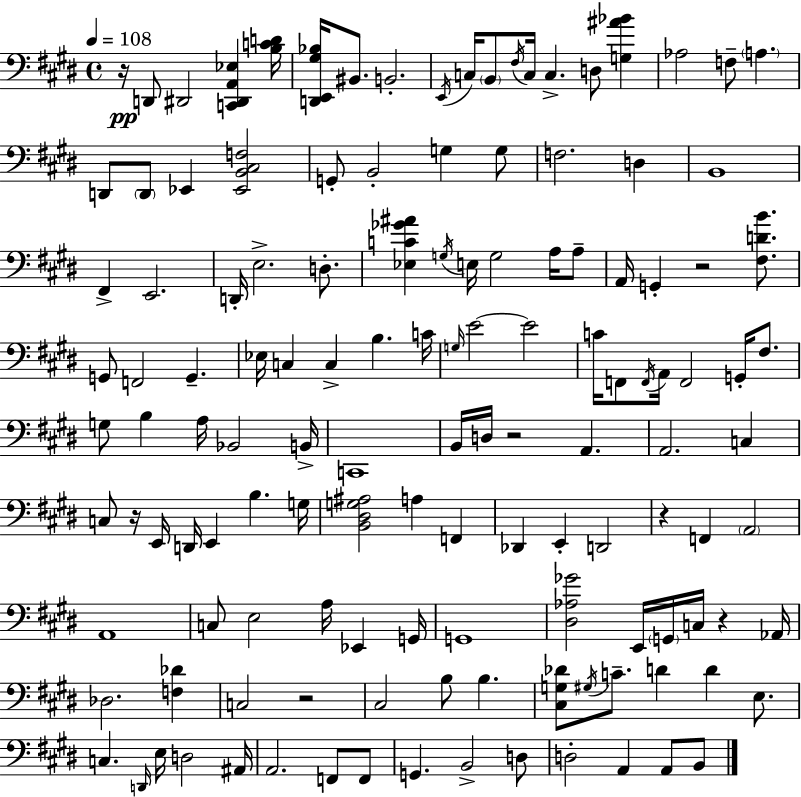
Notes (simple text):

R/s D2/e D#2/h [C2,D#2,A2,Eb3]/q [B3,C4,D4]/s [D2,E2,G#3,Bb3]/s B#2/e. B2/h. {E2/s} C3/s B2/e {F#3/s} C3/s C3/q. D3/e [G3,A#4,Bb4]/q Ab3/h F3/e A3/q. D2/e D2/e Eb2/q [Eb2,B2,C#3,F3]/h G2/e B2/h G3/q G3/e F3/h. D3/q B2/w F#2/q E2/h. D2/s E3/h. D3/e. [Eb3,C4,Gb4,A#4]/q {G3/s} E3/s G3/h A3/s A3/e A2/s G2/q R/h [F#3,D4,B4]/e. G2/e F2/h G2/q. Eb3/s C3/q C3/q B3/q. C4/s {G3/s} E4/h E4/h C4/s F2/e {F2/s} A2/s F2/h G2/s F#3/e. G3/e B3/q A3/s Bb2/h B2/s C2/w B2/s D3/s R/h A2/q. A2/h. C3/q C3/e R/s E2/s D2/s E2/q B3/q. G3/s [B2,D#3,G3,A#3]/h A3/q F2/q Db2/q E2/q D2/h R/q F2/q A2/h A2/w C3/e E3/h A3/s Eb2/q G2/s G2/w [D#3,Ab3,Gb4]/h E2/s G2/s C3/s R/q Ab2/s Db3/h. [F3,Db4]/q C3/h R/h C#3/h B3/e B3/q. [C#3,G3,Db4]/e {G#3/s} C4/e. D4/q D4/q E3/e. C3/q. {D2/s} E3/s D3/h A#2/s A2/h. F2/e F2/e G2/q. B2/h D3/e D3/h A2/q A2/e B2/e